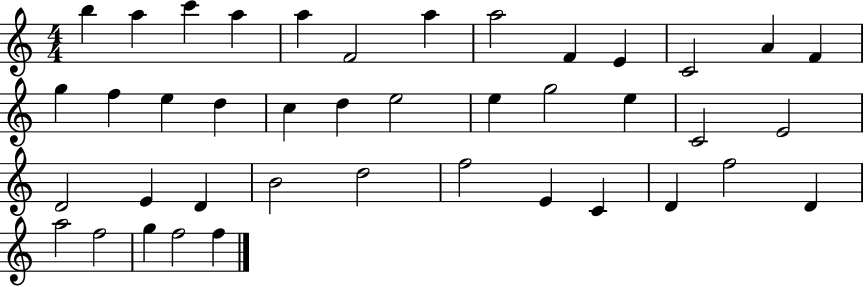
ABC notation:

X:1
T:
M:4/4
L:1/8
K:C
b2 a2 c'2 a2 | a2 F4 a2 | a4 F2 E2 | C4 A2 F2 |
g2 f2 e2 d2 | c2 d2 e4 | e2 g4 e2 | C4 E4 |
D4 E2 D2 | B4 d4 | f4 E2 C2 | D2 f4 D2 |
a4 f4 | g2 f4 f2 |]